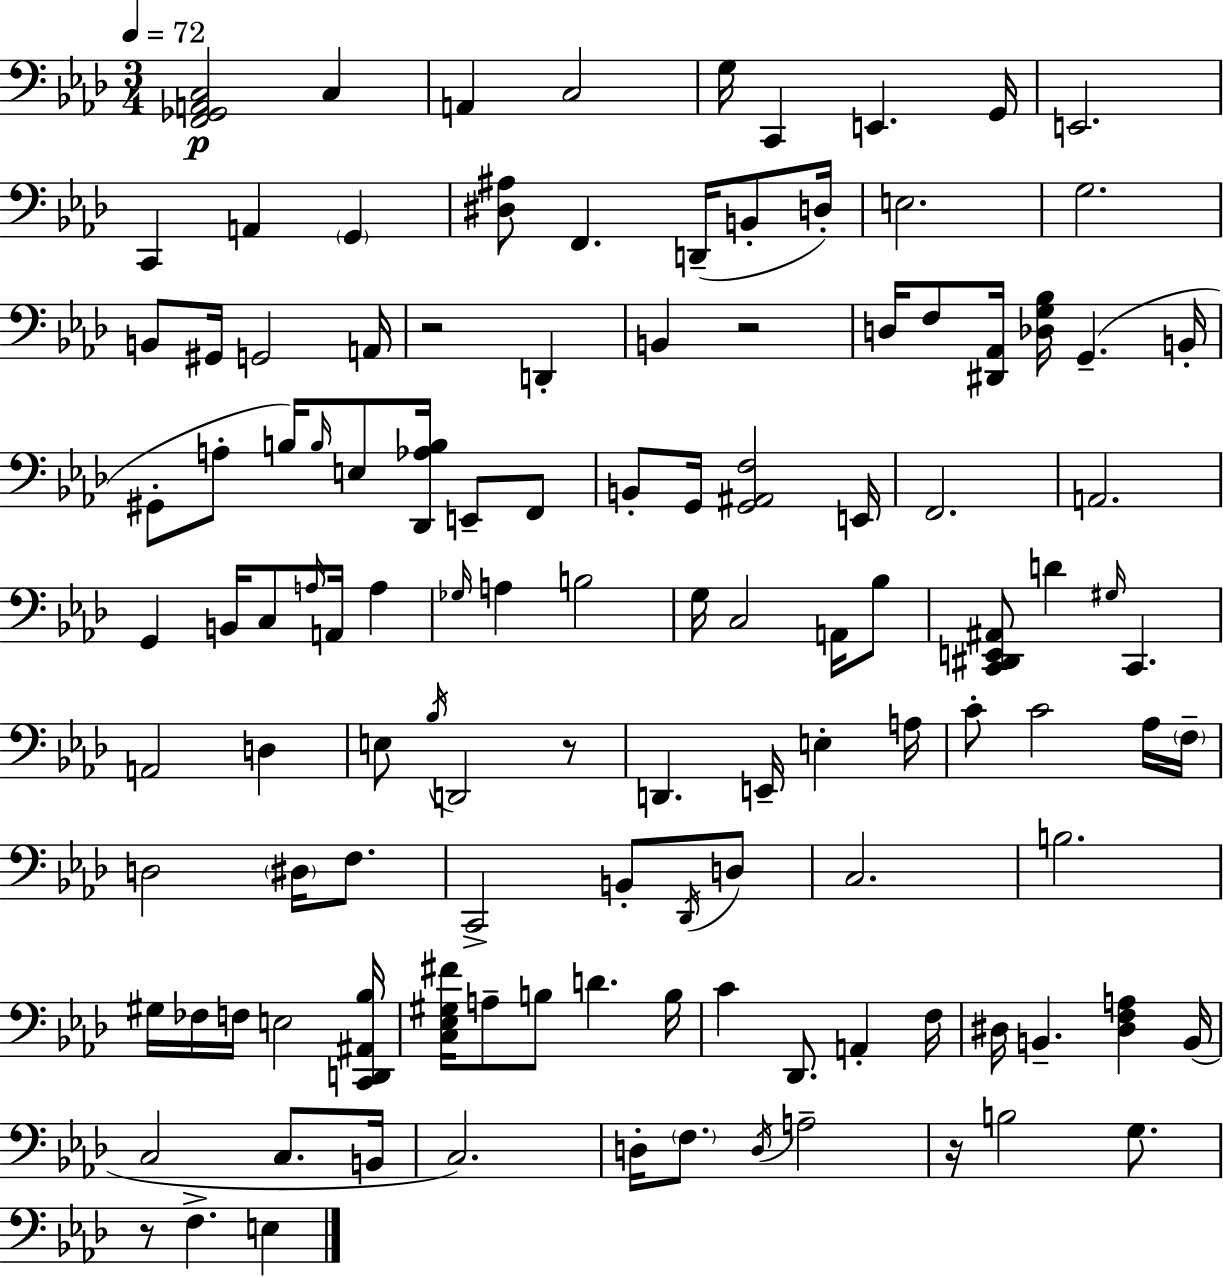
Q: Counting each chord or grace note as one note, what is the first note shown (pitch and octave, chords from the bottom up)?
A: [F2,Gb2,A2,C3]